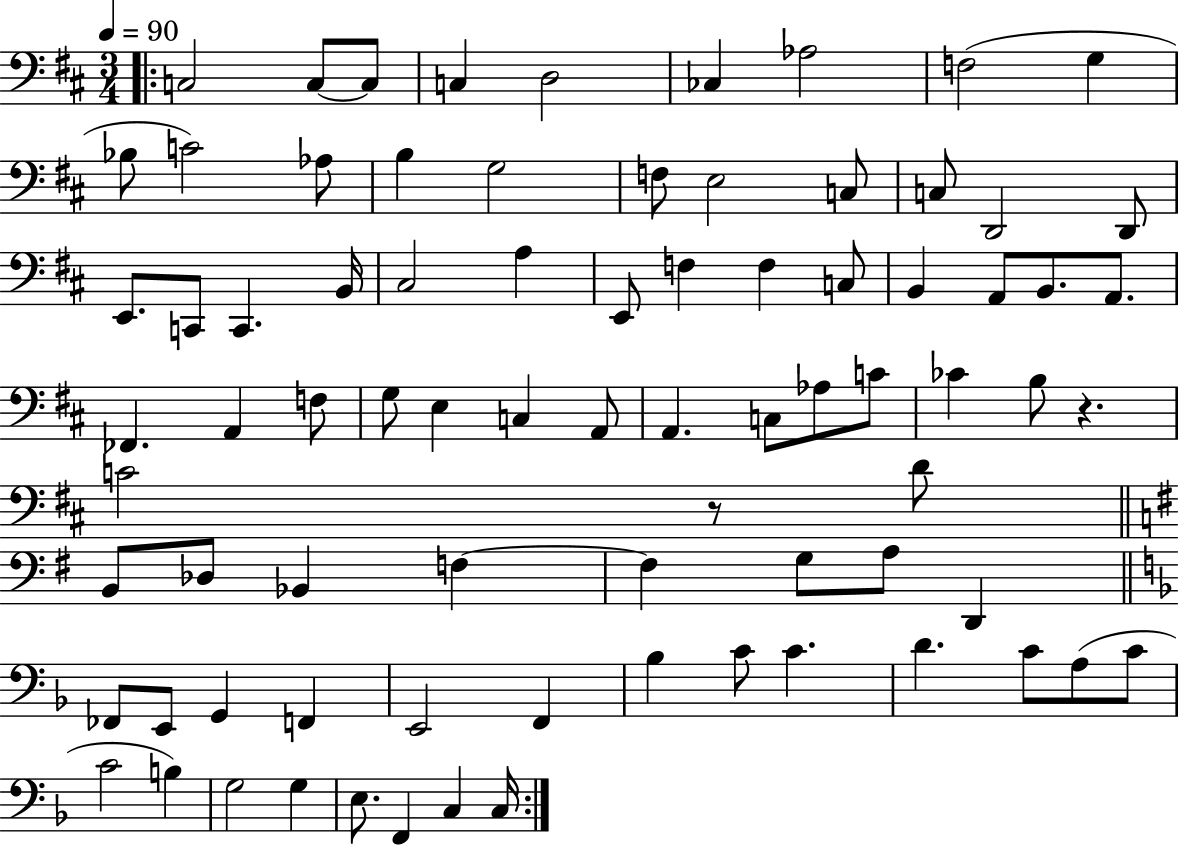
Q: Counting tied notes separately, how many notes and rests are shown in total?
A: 80